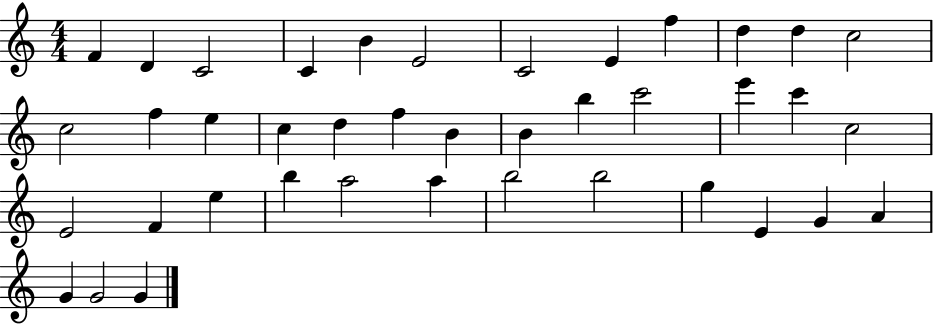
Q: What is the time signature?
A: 4/4